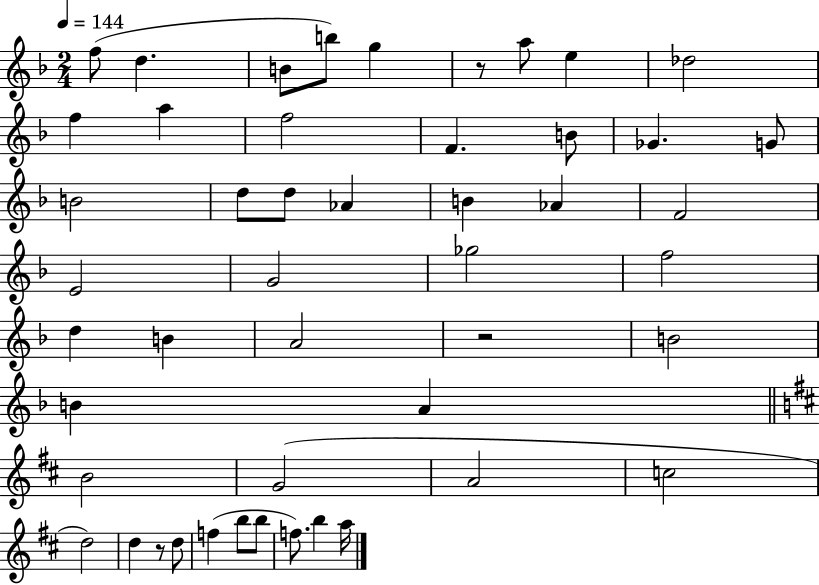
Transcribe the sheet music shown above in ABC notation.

X:1
T:
M:2/4
L:1/8
Q:1/4=144
K:F
(f d3 | =B =b) g2 | z a e2 | _d4 |
f2 a2 | f4 | F3 =B | _G3 =G |
=B4 | d d _A2 | =B2 _A2 | F4 |
E4 | G4 | _g4 | f4 |
d2 =B2 | A4 | z4 | =B4 |
=B2 A2 ||
K:Bm
B4 | (G4 | A4 | =c4 |
d4) | d2 z d | (=f2 b b | =f3/2) b2 a/2 |]